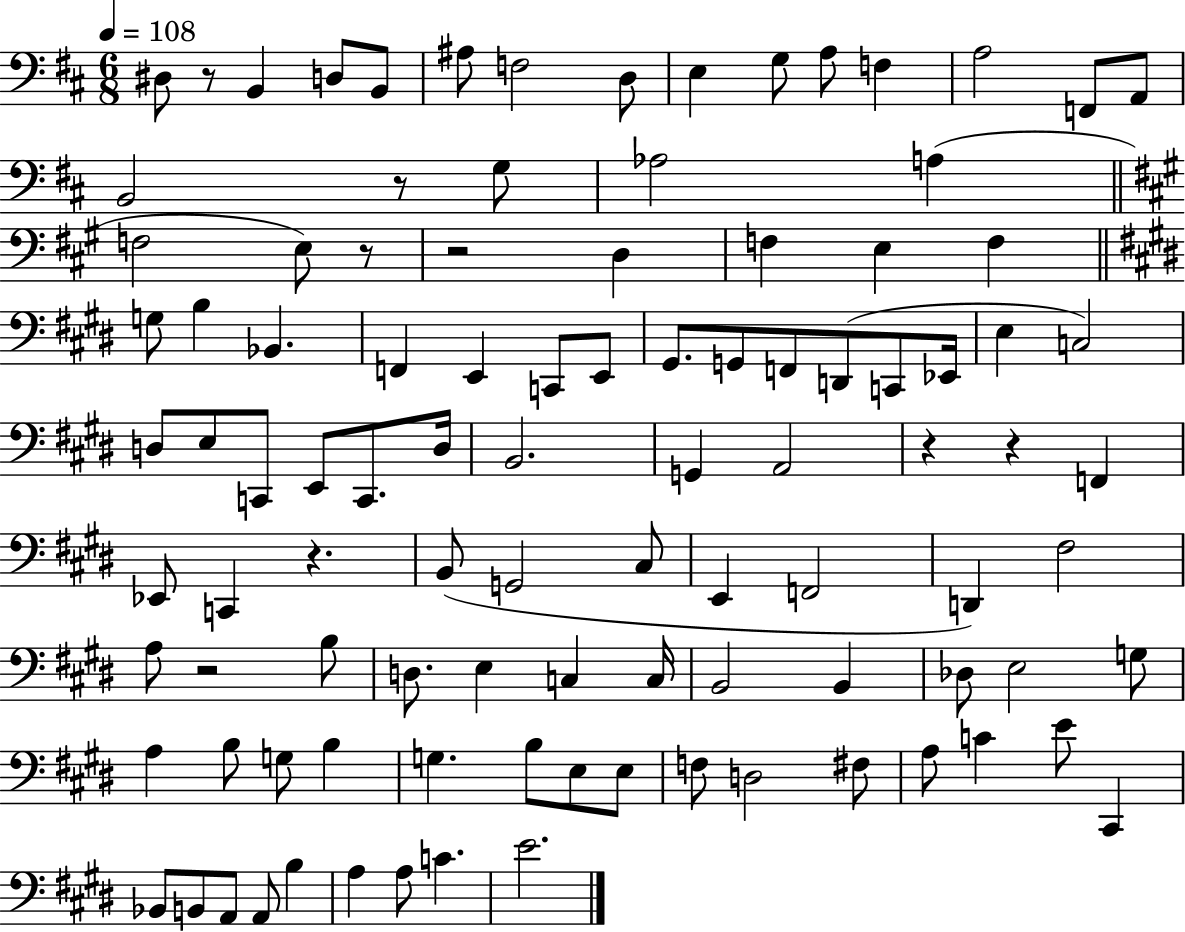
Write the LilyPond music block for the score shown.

{
  \clef bass
  \numericTimeSignature
  \time 6/8
  \key d \major
  \tempo 4 = 108
  dis8 r8 b,4 d8 b,8 | ais8 f2 d8 | e4 g8 a8 f4 | a2 f,8 a,8 | \break b,2 r8 g8 | aes2 a4( | \bar "||" \break \key a \major f2 e8) r8 | r2 d4 | f4 e4 f4 | \bar "||" \break \key e \major g8 b4 bes,4. | f,4 e,4 c,8 e,8 | gis,8. g,8 f,8 d,8( c,8 ees,16 | e4 c2) | \break d8 e8 c,8 e,8 c,8. d16 | b,2. | g,4 a,2 | r4 r4 f,4 | \break ees,8 c,4 r4. | b,8( g,2 cis8 | e,4 f,2 | d,4) fis2 | \break a8 r2 b8 | d8. e4 c4 c16 | b,2 b,4 | des8 e2 g8 | \break a4 b8 g8 b4 | g4. b8 e8 e8 | f8 d2 fis8 | a8 c'4 e'8 cis,4 | \break bes,8 b,8 a,8 a,8 b4 | a4 a8 c'4. | e'2. | \bar "|."
}